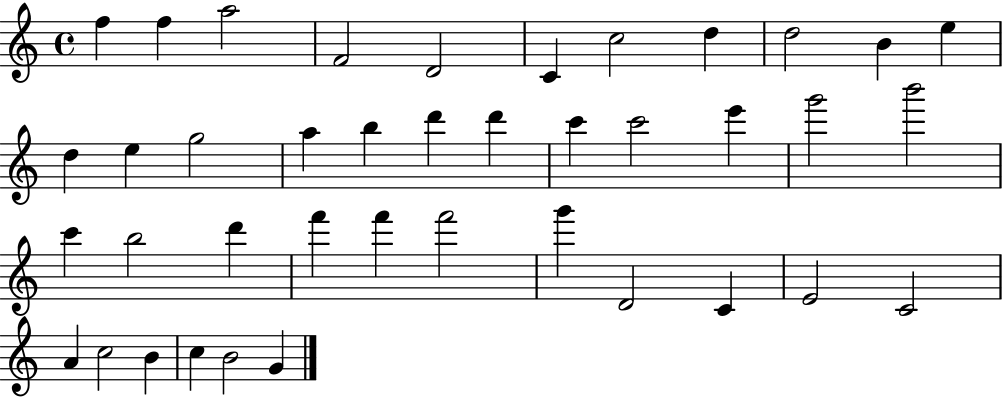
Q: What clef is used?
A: treble